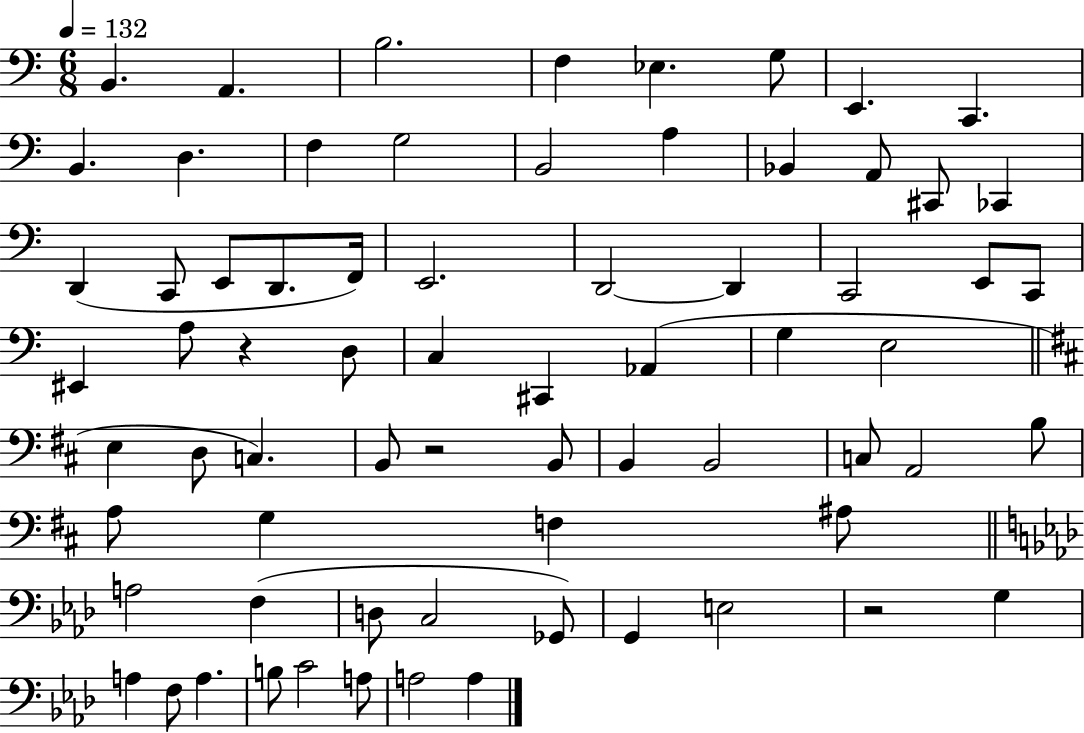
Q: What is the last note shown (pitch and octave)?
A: A3